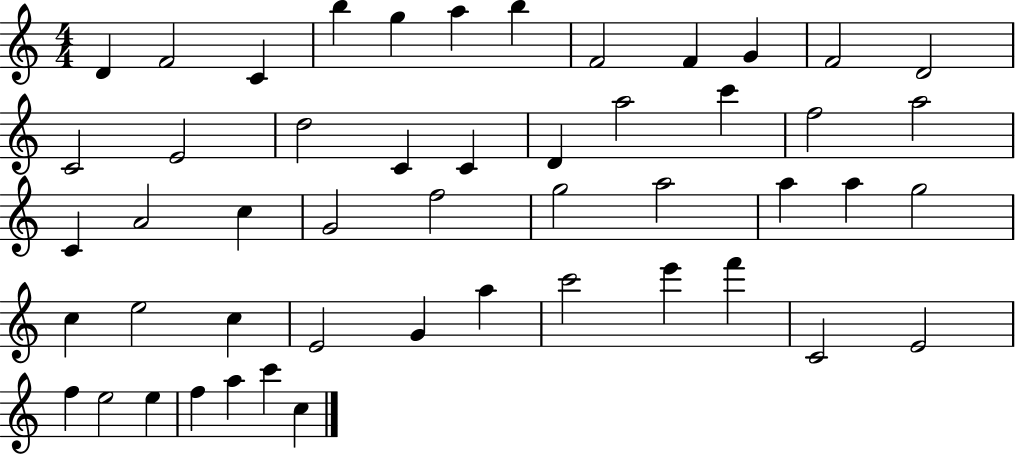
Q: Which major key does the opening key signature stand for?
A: C major